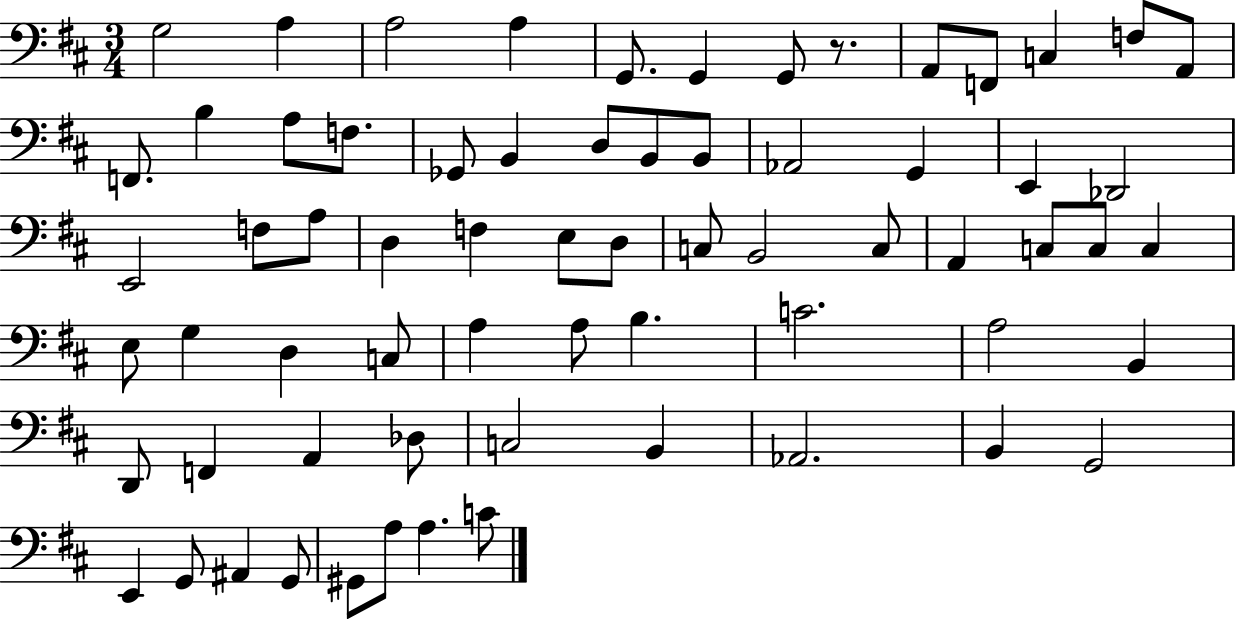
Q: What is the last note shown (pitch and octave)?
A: C4